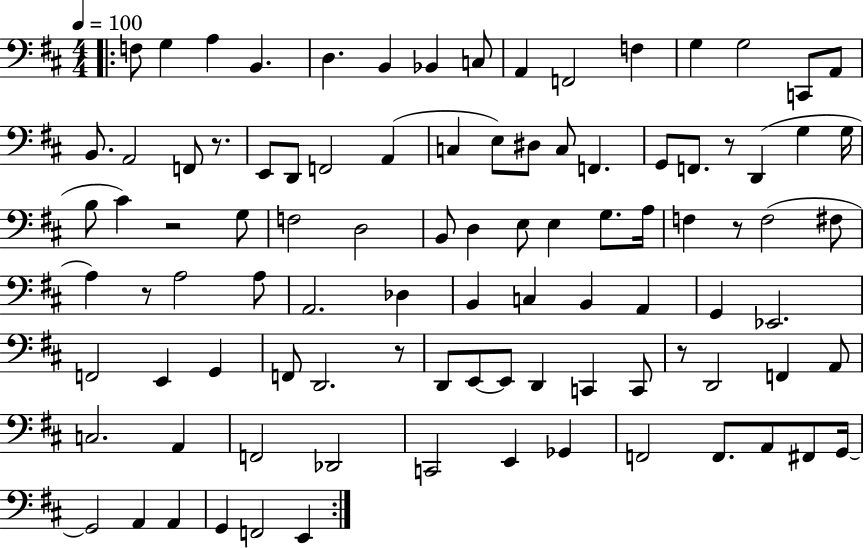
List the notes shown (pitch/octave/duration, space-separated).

F3/e G3/q A3/q B2/q. D3/q. B2/q Bb2/q C3/e A2/q F2/h F3/q G3/q G3/h C2/e A2/e B2/e. A2/h F2/e R/e. E2/e D2/e F2/h A2/q C3/q E3/e D#3/e C3/e F2/q. G2/e F2/e. R/e D2/q G3/q G3/s B3/e C#4/q R/h G3/e F3/h D3/h B2/e D3/q E3/e E3/q G3/e. A3/s F3/q R/e F3/h F#3/e A3/q R/e A3/h A3/e A2/h. Db3/q B2/q C3/q B2/q A2/q G2/q Eb2/h. F2/h E2/q G2/q F2/e D2/h. R/e D2/e E2/e E2/e D2/q C2/q C2/e R/e D2/h F2/q A2/e C3/h. A2/q F2/h Db2/h C2/h E2/q Gb2/q F2/h F2/e. A2/e F#2/e G2/s G2/h A2/q A2/q G2/q F2/h E2/q